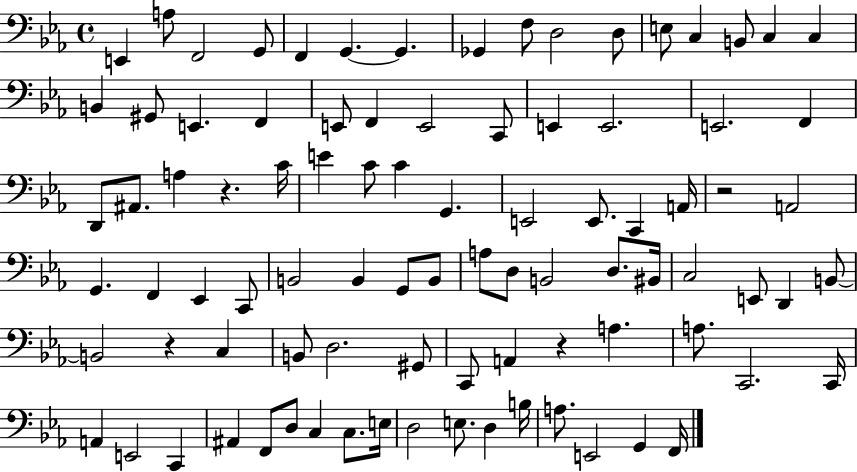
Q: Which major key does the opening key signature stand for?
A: Eb major